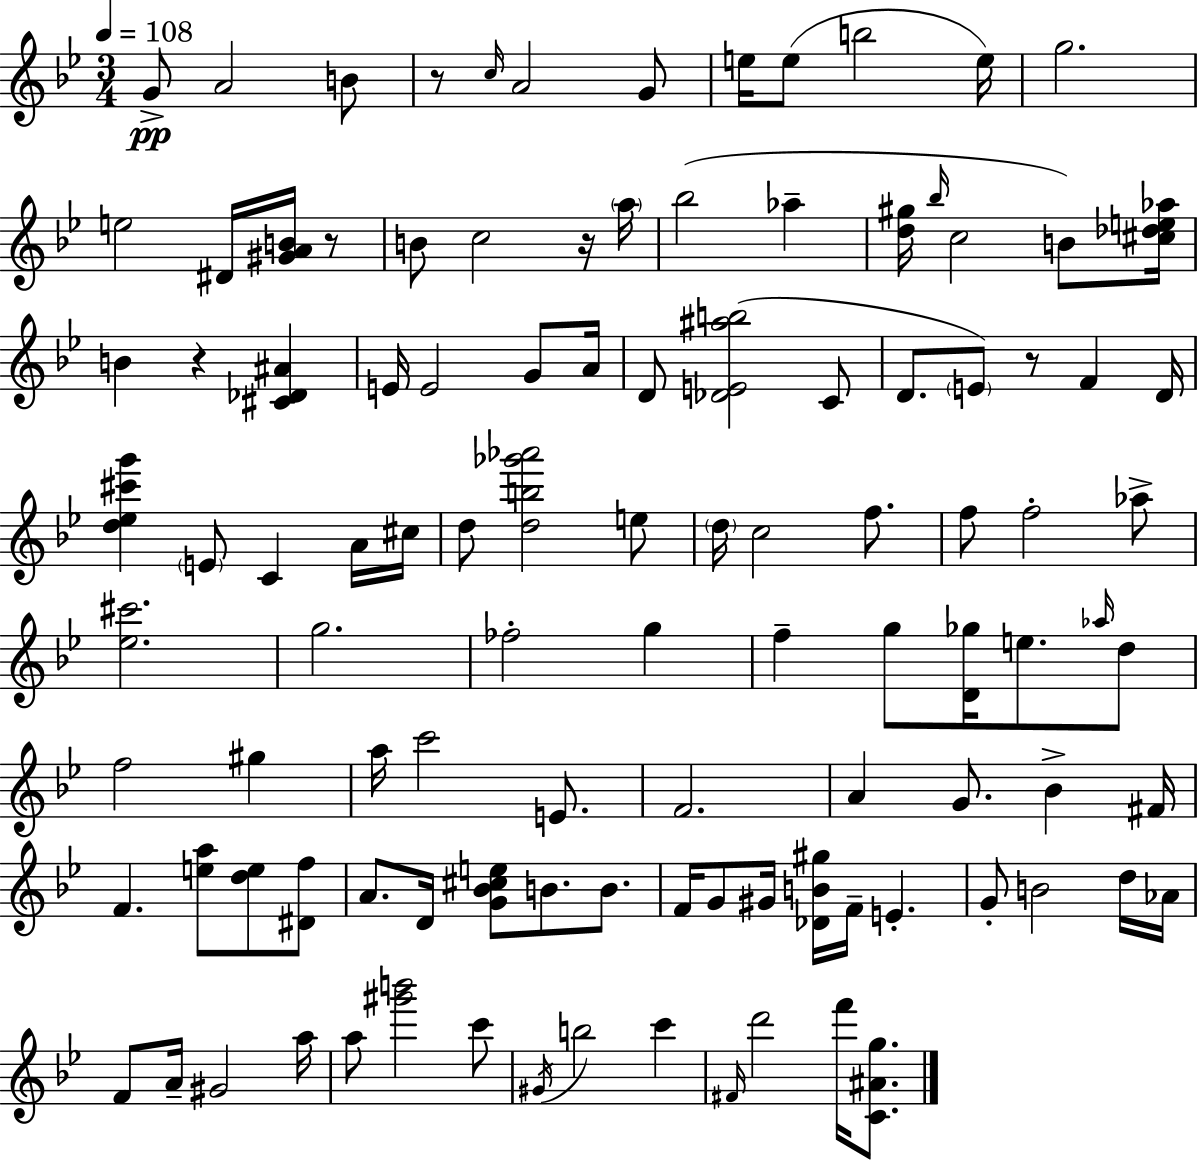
G4/e A4/h B4/e R/e {C5/s} A4/h G4/e E5/s E5/e B5/h E5/s G5/h. E5/h D#4/s [G#4,A4,B4]/s R/e B4/e C5/h R/s A5/s Bb5/h Ab5/q [D5,G#5]/s {Bb5/s} C5/h B4/e [C#5,Db5,E5,Ab5]/s B4/q R/q [C#4,Db4,A#4]/q E4/s E4/h G4/e A4/s D4/e [Db4,E4,A#5,B5]/h C4/e D4/e. E4/e R/e F4/q D4/s [D5,Eb5,C#6,G6]/q E4/e C4/q A4/s C#5/s D5/e [D5,B5,Gb6,Ab6]/h E5/e D5/s C5/h F5/e. F5/e F5/h Ab5/e [Eb5,C#6]/h. G5/h. Fb5/h G5/q F5/q G5/e [D4,Gb5]/s E5/e. {Ab5/s} D5/e F5/h G#5/q A5/s C6/h E4/e. F4/h. A4/q G4/e. Bb4/q F#4/s F4/q. [E5,A5]/e [D5,E5]/e [D#4,F5]/e A4/e. D4/s [G4,Bb4,C#5,E5]/e B4/e. B4/e. F4/s G4/e G#4/s [Db4,B4,G#5]/s F4/s E4/q. G4/e B4/h D5/s Ab4/s F4/e A4/s G#4/h A5/s A5/e [G#6,B6]/h C6/e {G#4/s} B5/h C6/q {F#4/s} D6/h F6/s [C4,A#4,G5]/e.